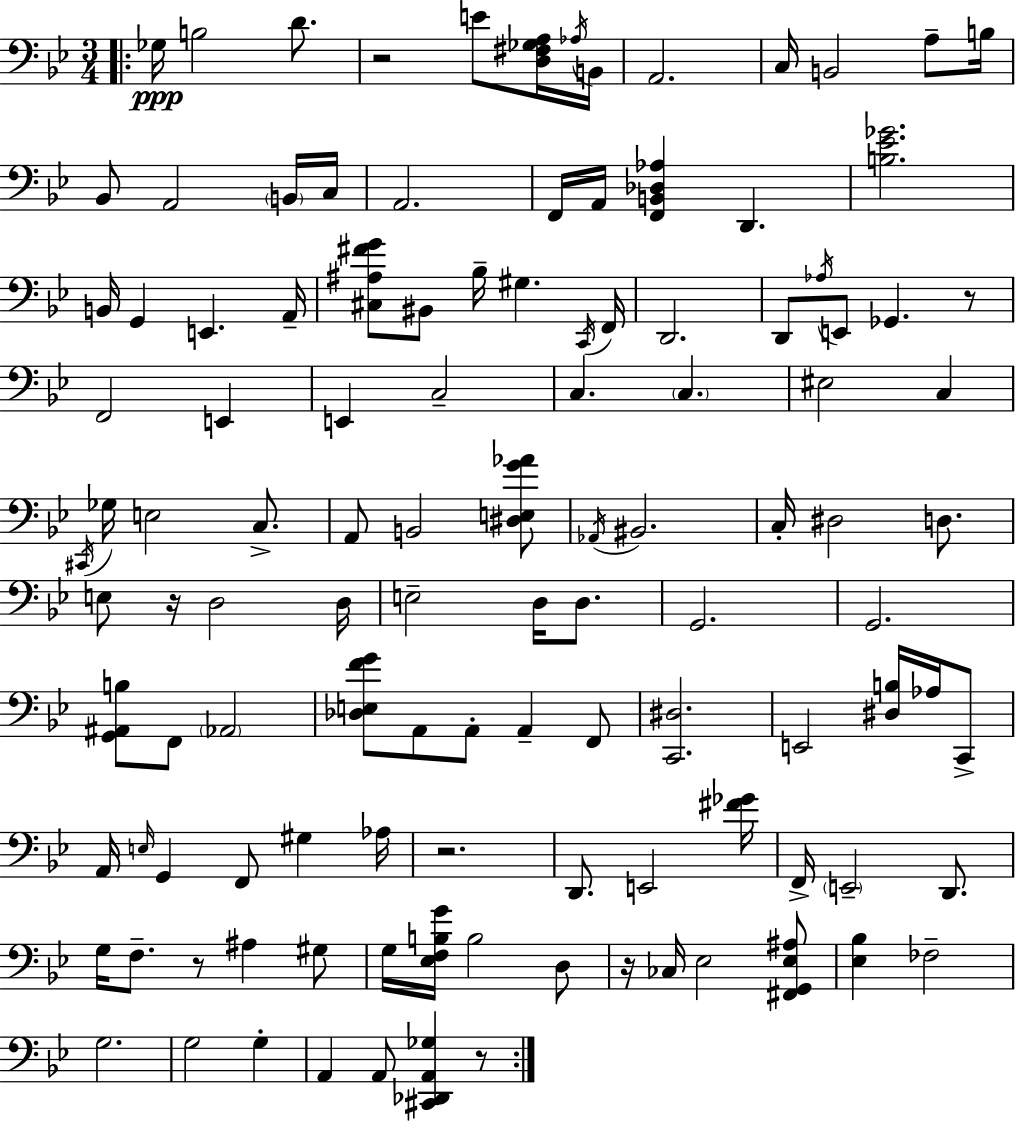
{
  \clef bass
  \numericTimeSignature
  \time 3/4
  \key g \minor
  \repeat volta 2 { \bar ".|:" ges16\ppp b2 d'8. | r2 e'8 <d fis ges a>16 \acciaccatura { aes16 } b,16 | a,2. | c16 b,2 a8-- b16 | \break bes,8 a,2 \parenthesize b,16 c16 | a,2. | f,16 a,16 <f, b, des aes>4 d,4. | <b ees' ges'>2. | \break b,16 g,4 e,4. a,16-- | <cis ais fis' g'>8 bis,8 bes16-- gis4. \acciaccatura { c,16 } f,16 | d,2. | d,8 \acciaccatura { aes16 } e,8 ges,4. r8 | \break f,2 e,4 | e,4 c2-- | c4. \parenthesize c4. | eis2 c4 | \break \acciaccatura { cis,16 } ges16 e2 c8.-> | a,8 b,2 <dis e g' aes'>8 | \acciaccatura { aes,16 } bis,2. | c16-. dis2 d8. | \break e8 r16 d2 d16 | e2-- d16 d8. | g,2. | g,2. | \break <g, ais, b>8 f,8 \parenthesize aes,2 | <des e f' g'>8 a,8 a,8-. a,4-- f,8 | <c, dis>2. | e,2 <dis b>16 aes16 c,8-> | \break a,16 \grace { e16 } g,4 f,8 gis4 aes16 | r2. | d,8. e,2 <fis' ges'>16 | f,16-> \parenthesize e,2-- d,8. | \break g16 f8.-- r8 ais4 gis8 | g16 <ees f b g'>16 b2 d8 | r16 ces16 ees2 <fis, g, ees ais>8 | <ees bes>4 fes2-- | \break g2. | g2 g4-. | a,4 a,8 <cis, des, a, ges>4 r8 | }
}